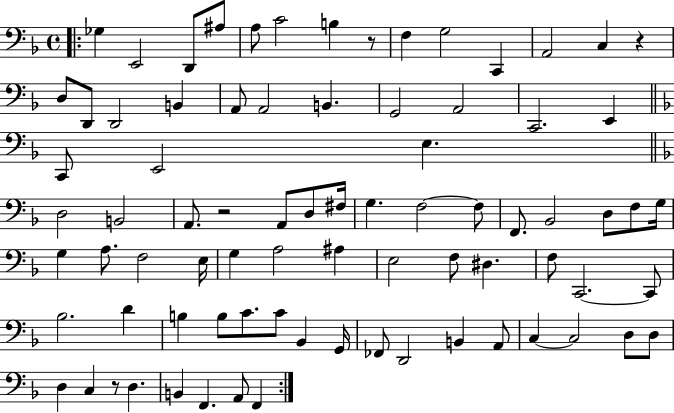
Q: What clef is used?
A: bass